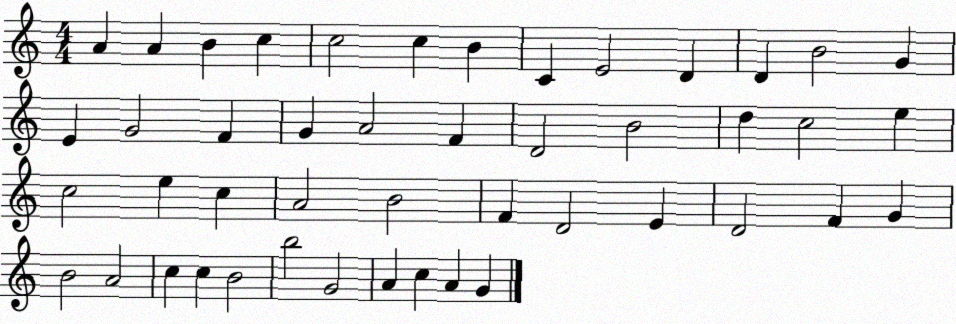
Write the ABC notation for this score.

X:1
T:
M:4/4
L:1/8
K:C
A2 A2 B2 c2 | c4 c2 B2 | C2 E4 D2 | D2 B4 G2 |
E2 G4 F2 | G2 A4 F2 | D4 B4 | d2 c4 e2 |
c4 e2 c2 | A4 B4 | F2 D4 E2 | D4 F2 G2 |
B4 A4 | c2 c2 B4 | b4 G4 | A2 c2 A2 G2 |]